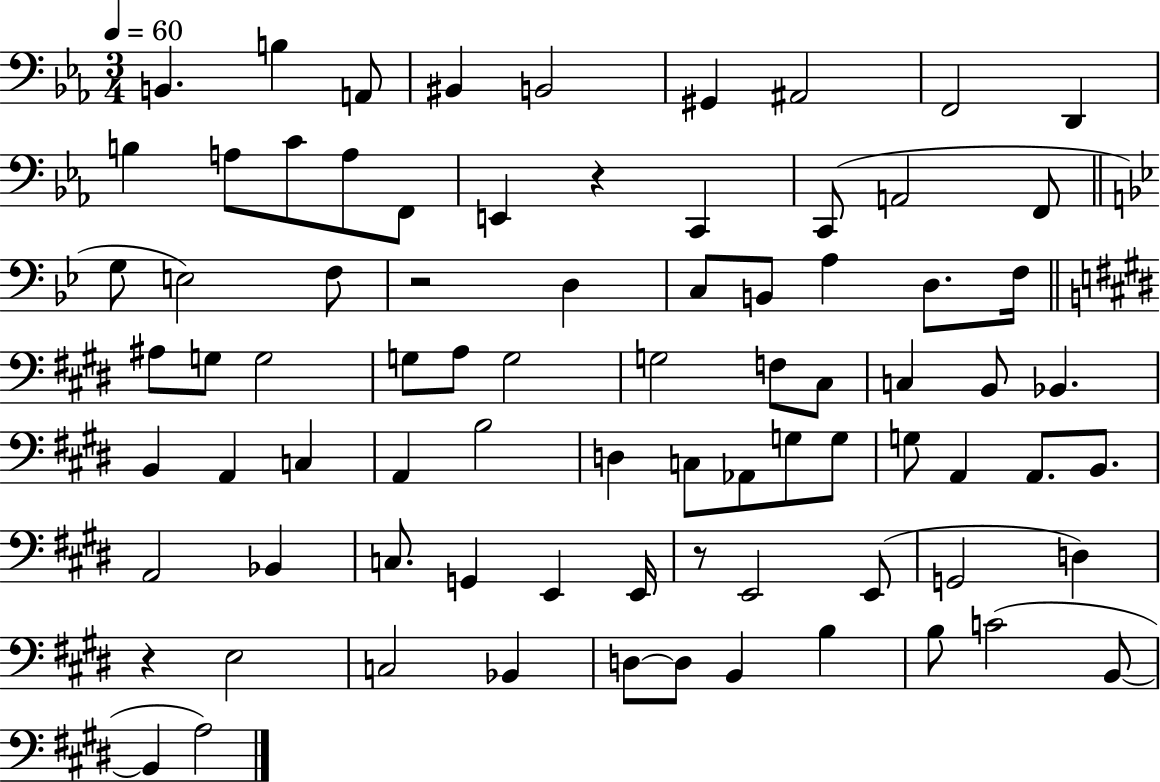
{
  \clef bass
  \numericTimeSignature
  \time 3/4
  \key ees \major
  \tempo 4 = 60
  b,4. b4 a,8 | bis,4 b,2 | gis,4 ais,2 | f,2 d,4 | \break b4 a8 c'8 a8 f,8 | e,4 r4 c,4 | c,8( a,2 f,8 | \bar "||" \break \key bes \major g8 e2) f8 | r2 d4 | c8 b,8 a4 d8. f16 | \bar "||" \break \key e \major ais8 g8 g2 | g8 a8 g2 | g2 f8 cis8 | c4 b,8 bes,4. | \break b,4 a,4 c4 | a,4 b2 | d4 c8 aes,8 g8 g8 | g8 a,4 a,8. b,8. | \break a,2 bes,4 | c8. g,4 e,4 e,16 | r8 e,2 e,8( | g,2 d4) | \break r4 e2 | c2 bes,4 | d8~ d8 b,4 b4 | b8 c'2( b,8~ | \break b,4 a2) | \bar "|."
}